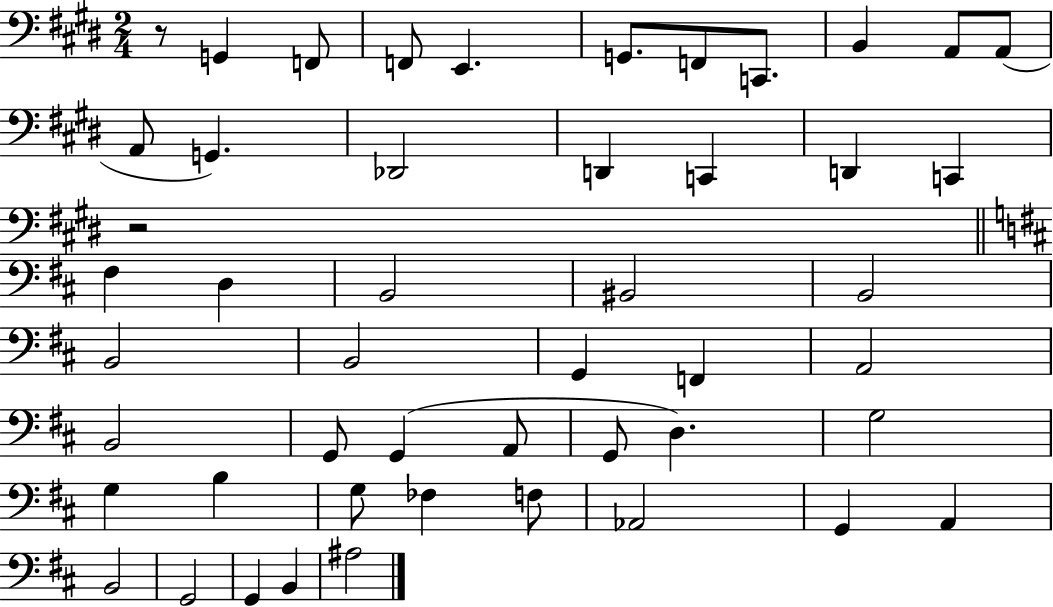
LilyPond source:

{
  \clef bass
  \numericTimeSignature
  \time 2/4
  \key e \major
  r8 g,4 f,8 | f,8 e,4. | g,8. f,8 c,8. | b,4 a,8 a,8( | \break a,8 g,4.) | des,2 | d,4 c,4 | d,4 c,4 | \break r2 | \bar "||" \break \key d \major fis4 d4 | b,2 | bis,2 | b,2 | \break b,2 | b,2 | g,4 f,4 | a,2 | \break b,2 | g,8 g,4( a,8 | g,8 d4.) | g2 | \break g4 b4 | g8 fes4 f8 | aes,2 | g,4 a,4 | \break b,2 | g,2 | g,4 b,4 | ais2 | \break \bar "|."
}